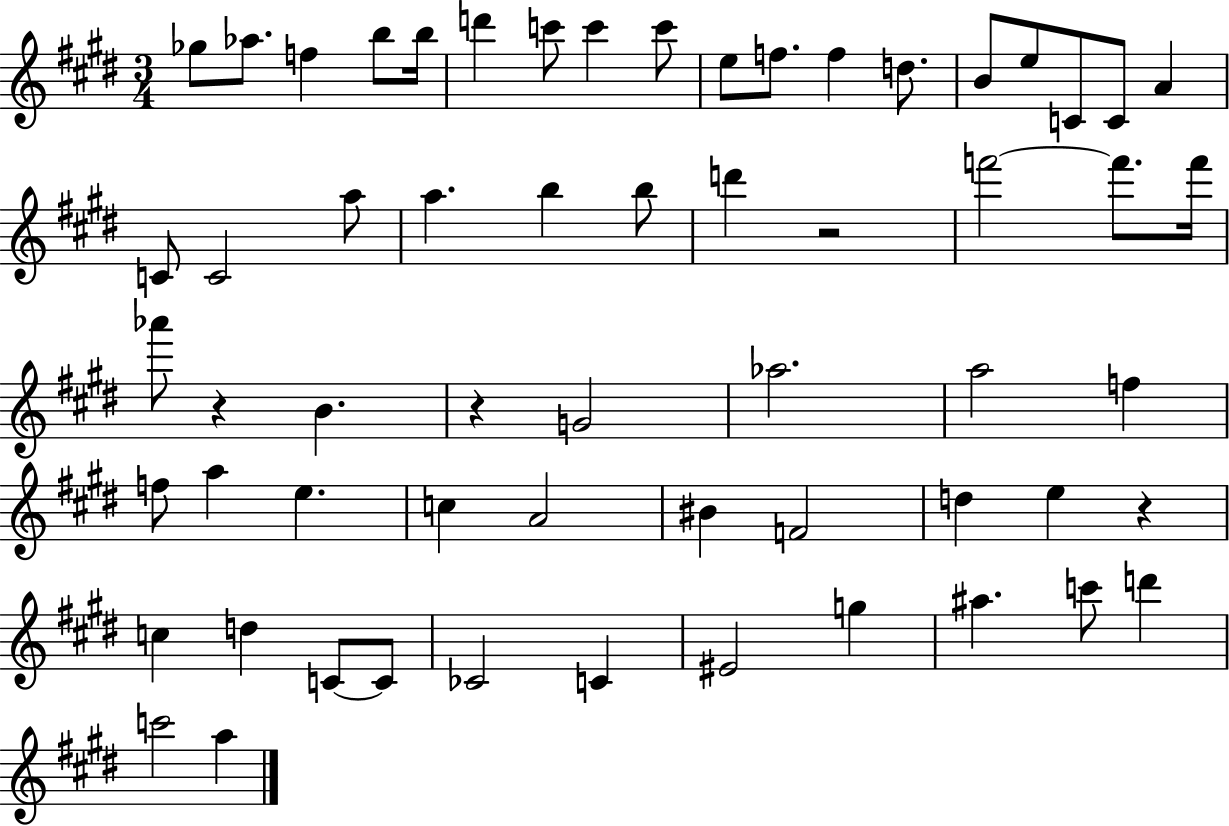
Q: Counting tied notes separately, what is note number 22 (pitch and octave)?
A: A5